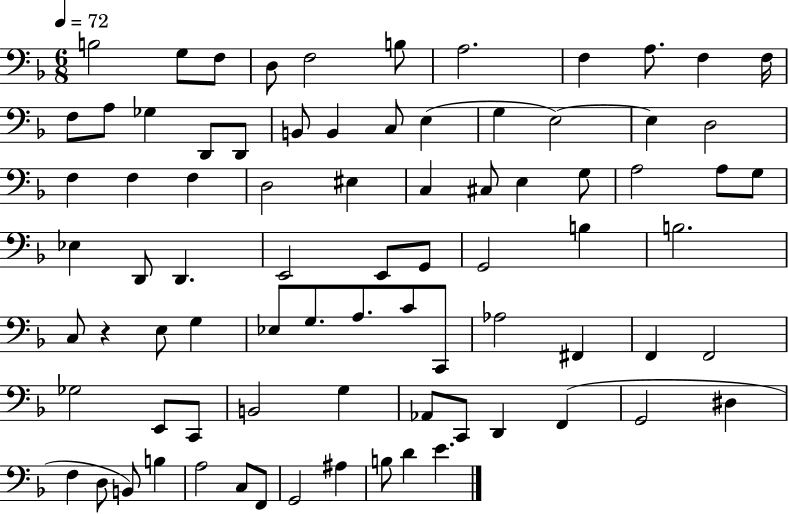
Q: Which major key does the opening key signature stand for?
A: F major